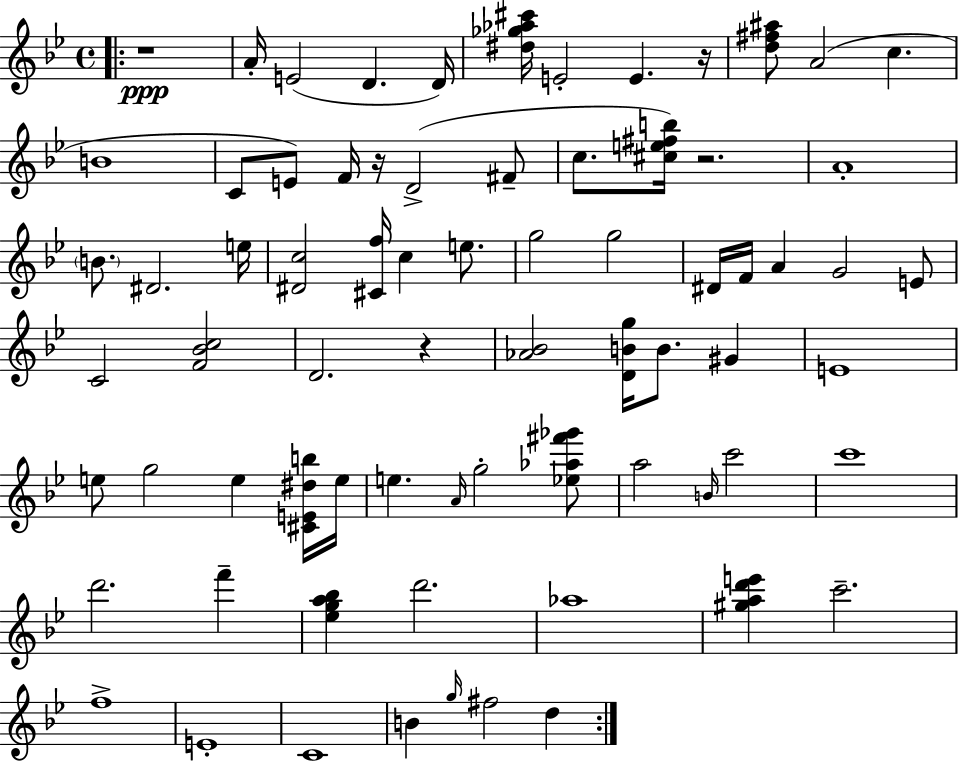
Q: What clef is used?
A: treble